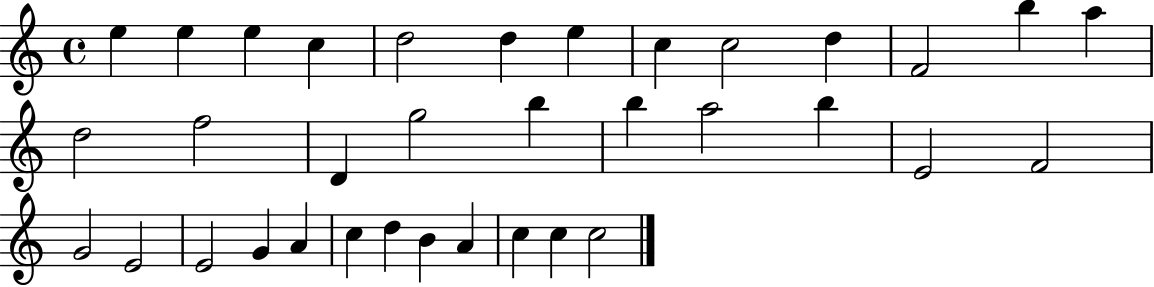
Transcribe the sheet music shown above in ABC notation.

X:1
T:
M:C
L:1/8
K:C
e2 e2 e2 c2 | d4 d2 e2 | c2 c4 d2 | F4 b2 a2 |
d4 f4 | D2 g4 b2 | b2 a4 b2 | E4 F4 |
G4 E4 | E4 G2 A2 | c2 d2 B2 A2 | c2 c2 c4 |]